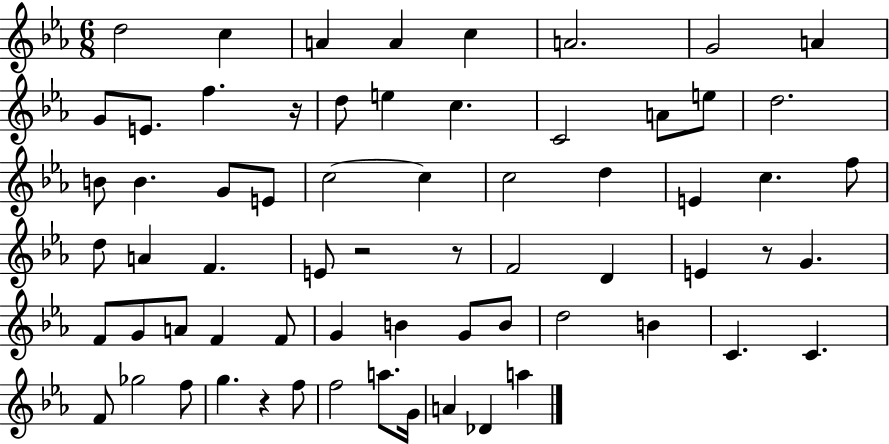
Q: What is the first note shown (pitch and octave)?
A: D5